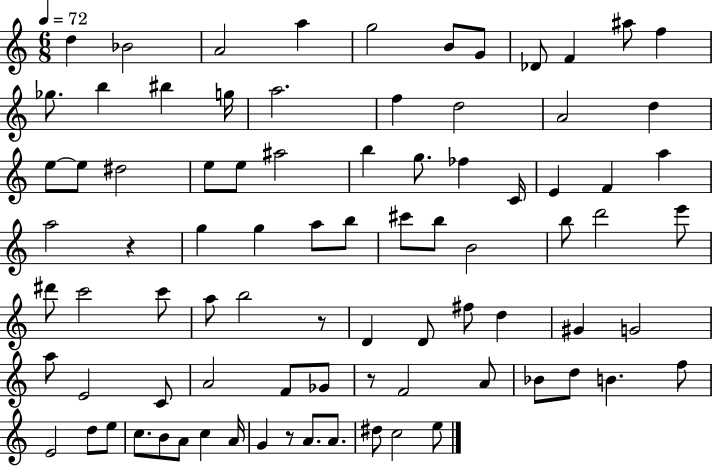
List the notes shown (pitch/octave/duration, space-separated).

D5/q Bb4/h A4/h A5/q G5/h B4/e G4/e Db4/e F4/q A#5/e F5/q Gb5/e. B5/q B#5/q G5/s A5/h. F5/q D5/h A4/h D5/q E5/e E5/e D#5/h E5/e E5/e A#5/h B5/q G5/e. Fb5/q C4/s E4/q F4/q A5/q A5/h R/q G5/q G5/q A5/e B5/e C#6/e B5/e B4/h B5/e D6/h E6/e D#6/e C6/h C6/e A5/e B5/h R/e D4/q D4/e F#5/e D5/q G#4/q G4/h A5/e E4/h C4/e A4/h F4/e Gb4/e R/e F4/h A4/e Bb4/e D5/e B4/q. F5/e E4/h D5/e E5/e C5/e. B4/e A4/e C5/q A4/s G4/q R/e A4/e. A4/e. D#5/e C5/h E5/e